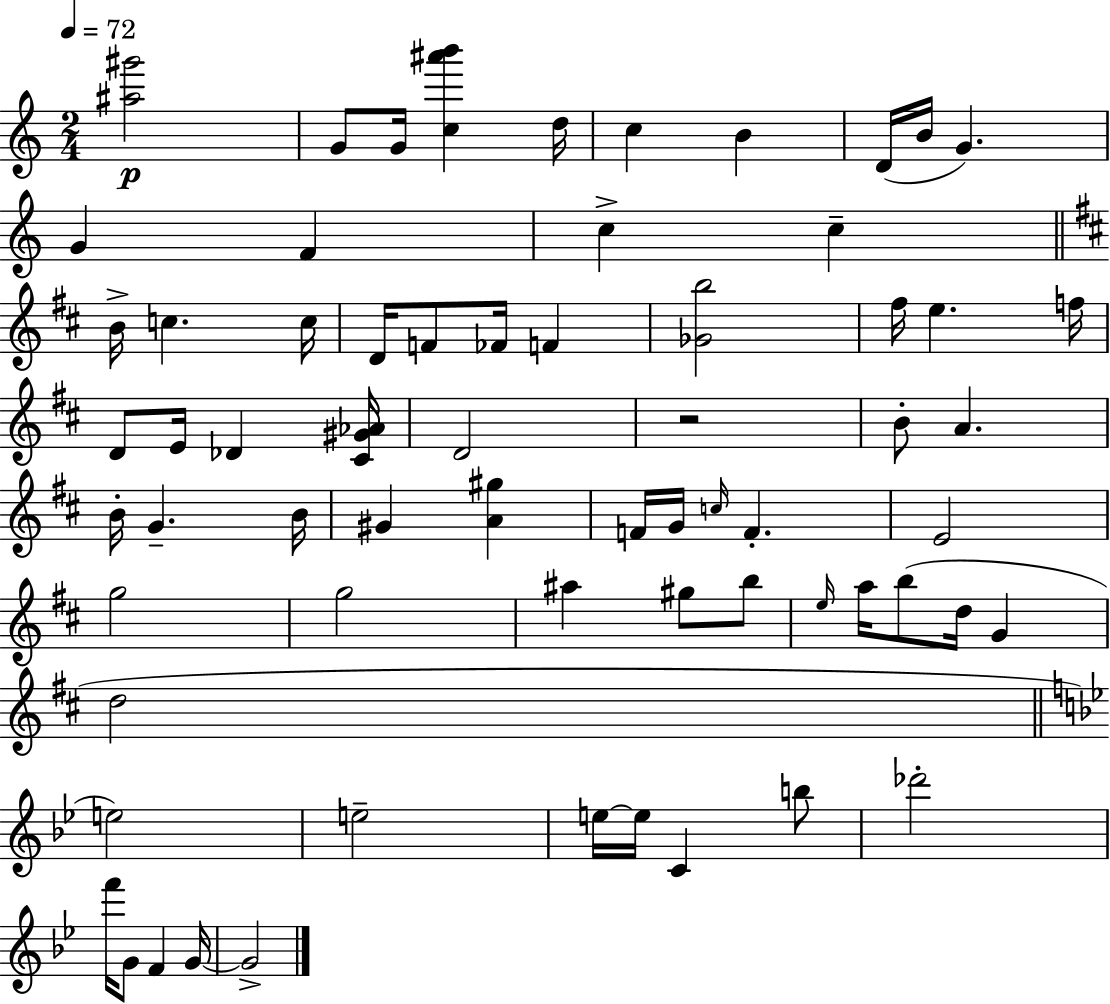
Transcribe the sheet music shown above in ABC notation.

X:1
T:
M:2/4
L:1/8
Q:1/4=72
K:Am
!p![^a^g']4 | G G/2 [c^a'b']2 d/2 | c2 B2 | (D/2 B/2 G3) |
G2 F2 | !accent!c2 !tenuto!c2 ||
K:D
!accent!B/2 =c3 =c/2 | D/2 =F _F/2 =F2 | [_Gb]4 | f/2 e3 =f/2 |
D E/2 _D2 [C^G_A]/2 | D4 | z4 | .B A3 |
.B/2 !tenuto!G3 B/2 | ^G2 [A^g]2 | =F/2 G/2 {=c/2} .=F3 | E4 |
g4 | g4 | ^a2 ^g b | {e/2} a/2 (b d/2 G2 |
d4 ||
K:Bb
=e4) | !tenuto!=e4 | =e/2- =e/2 C2 =b | ._d'4 |
f'/2 G F2 G/2- | !accent!G4 |]